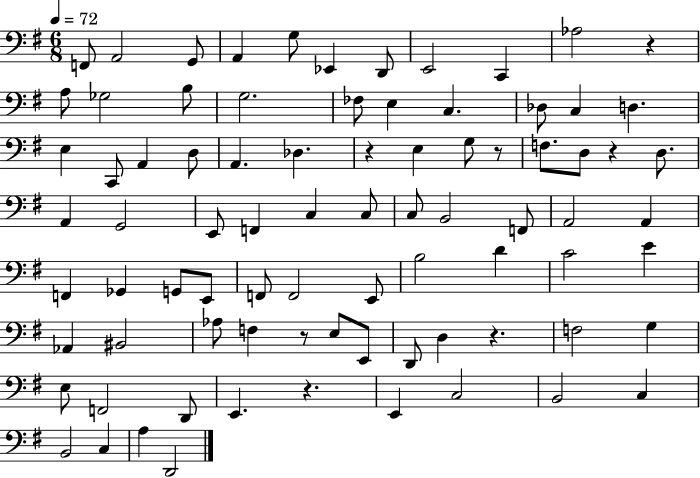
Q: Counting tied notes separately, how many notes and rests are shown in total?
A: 82